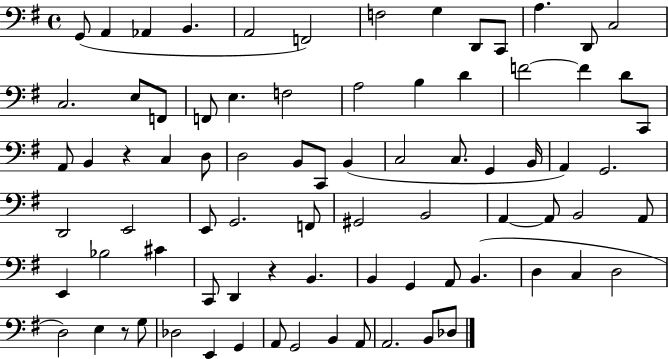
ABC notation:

X:1
T:
M:C
L:1/8
K:G clef=bass
(G,, A,,2 _A,,2 B,,3 | A,,4 =F,,4) | =F,4 G,2 D,, C,, | A,3 D,, C,4 |
C,6 E, =F,, | =F,, E,3 =F,4 | A,4 B,2 D2 | =F4- =F2 D C,, |
A,, B,,2 z2 C,2 D, | D,4 B,, C,, (B,,2 | C,4 C,3/2 G,,2 B,,/2 | A,,2) G,,6 |
D,,4 E,,4 | E,, G,,6 =F,, | ^G,,4 B,,4 | A,,2- A,, B,,4 A,, |
E,,2 _B,4 ^C2 | C,, D,,2 z2 B,,3 | B,,2 G,,2 A,, (B,,3 | D,2 C,2 D,4 |
D,4) E,2 z G, | _D,4 E,,2 G,,2 | A,, G,,4 B,,2 A,, | A,,6 B,, _D, |]